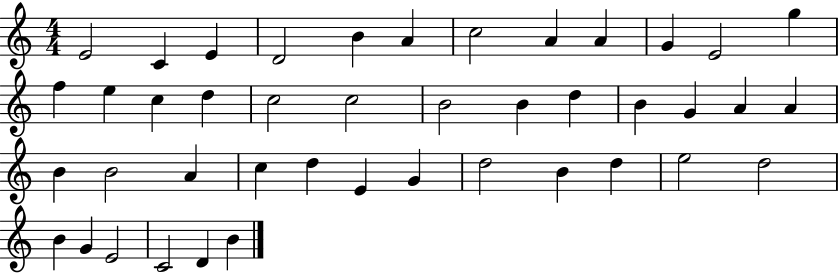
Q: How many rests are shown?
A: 0